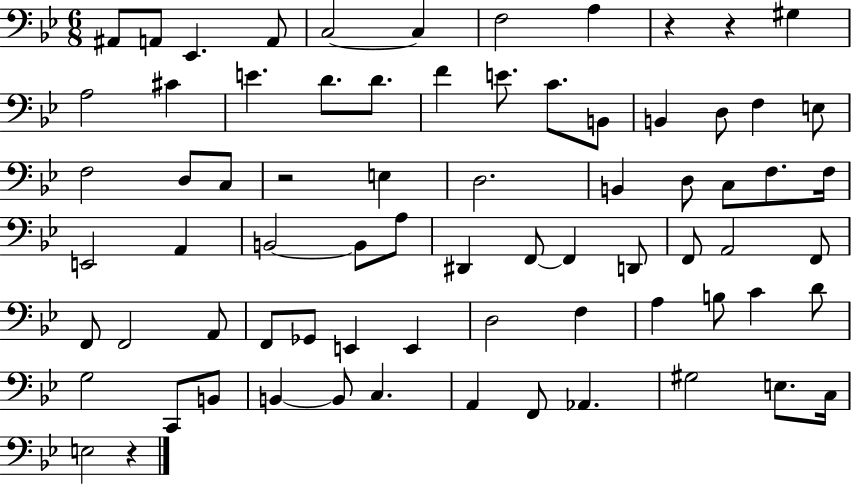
{
  \clef bass
  \numericTimeSignature
  \time 6/8
  \key bes \major
  ais,8 a,8 ees,4. a,8 | c2~ c4 | f2 a4 | r4 r4 gis4 | \break a2 cis'4 | e'4. d'8. d'8. | f'4 e'8. c'8. b,8 | b,4 d8 f4 e8 | \break f2 d8 c8 | r2 e4 | d2. | b,4 d8 c8 f8. f16 | \break e,2 a,4 | b,2~ b,8 a8 | dis,4 f,8~ f,4 d,8 | f,8 a,2 f,8 | \break f,8 f,2 a,8 | f,8 ges,8 e,4 e,4 | d2 f4 | a4 b8 c'4 d'8 | \break g2 c,8 b,8 | b,4~ b,8 c4. | a,4 f,8 aes,4. | gis2 e8. c16 | \break e2 r4 | \bar "|."
}